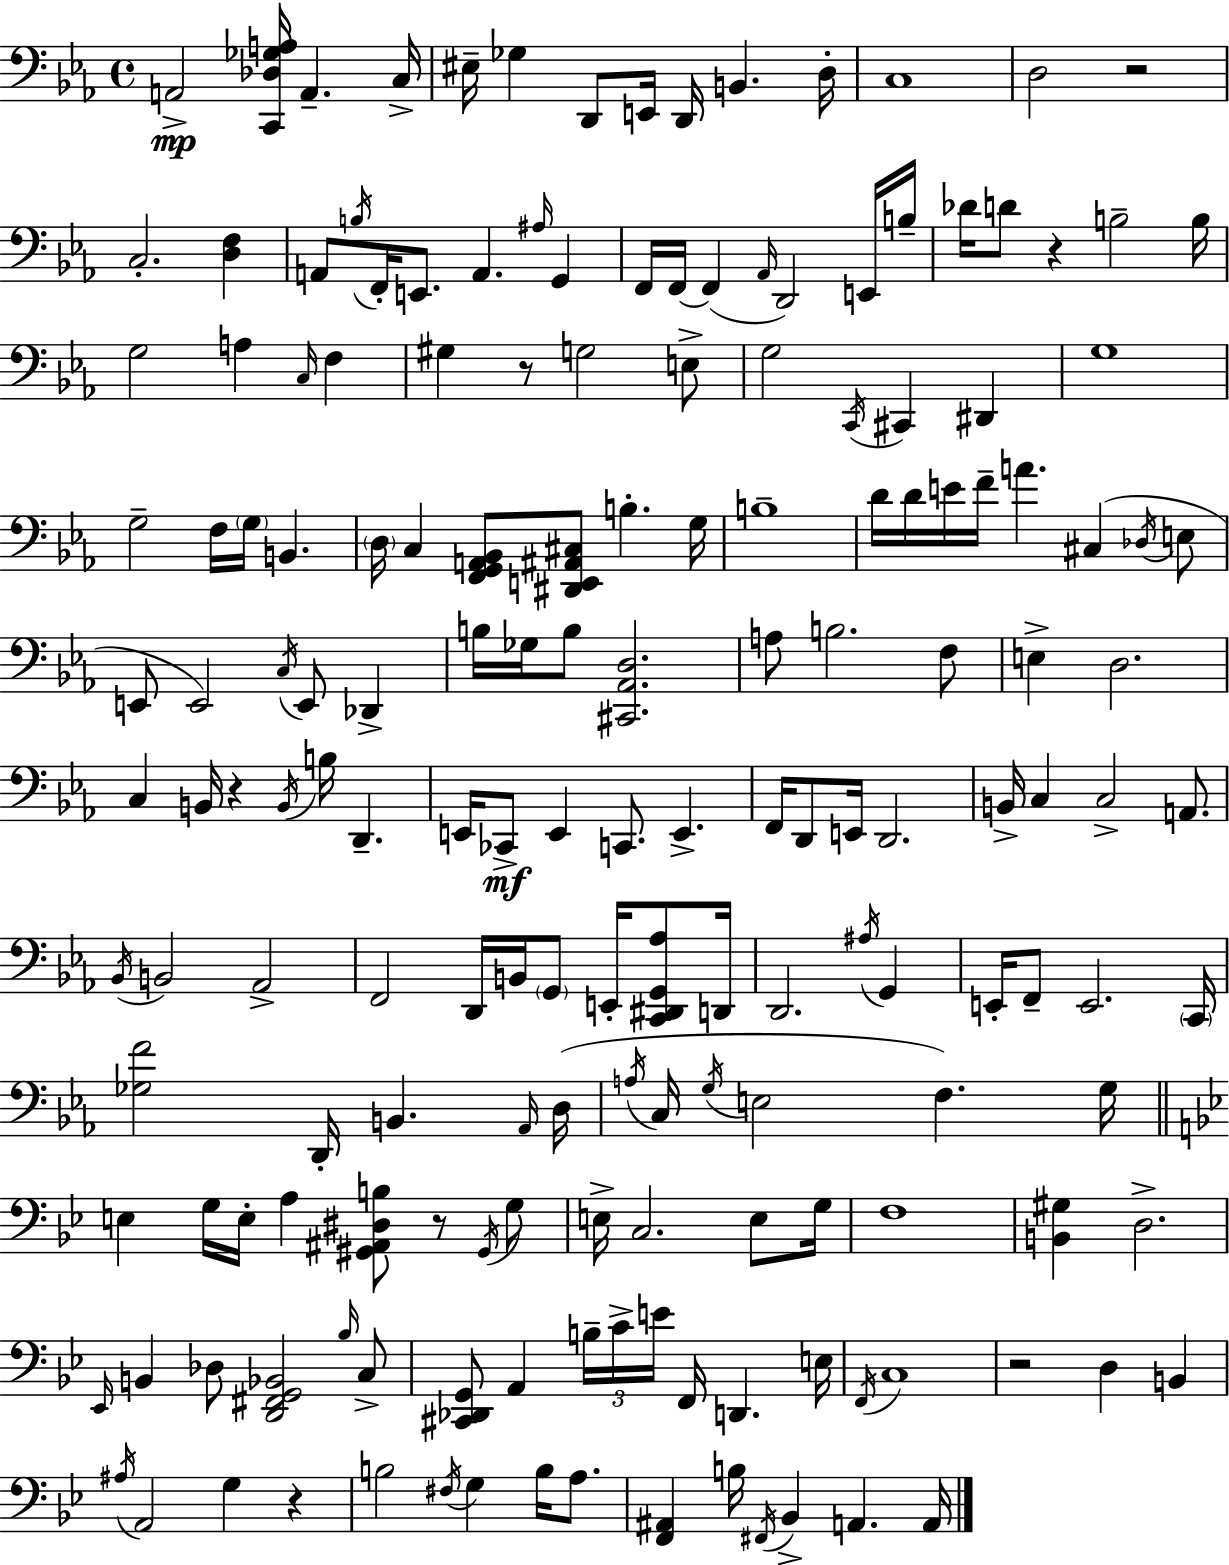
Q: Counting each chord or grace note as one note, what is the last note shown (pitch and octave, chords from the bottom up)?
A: A2